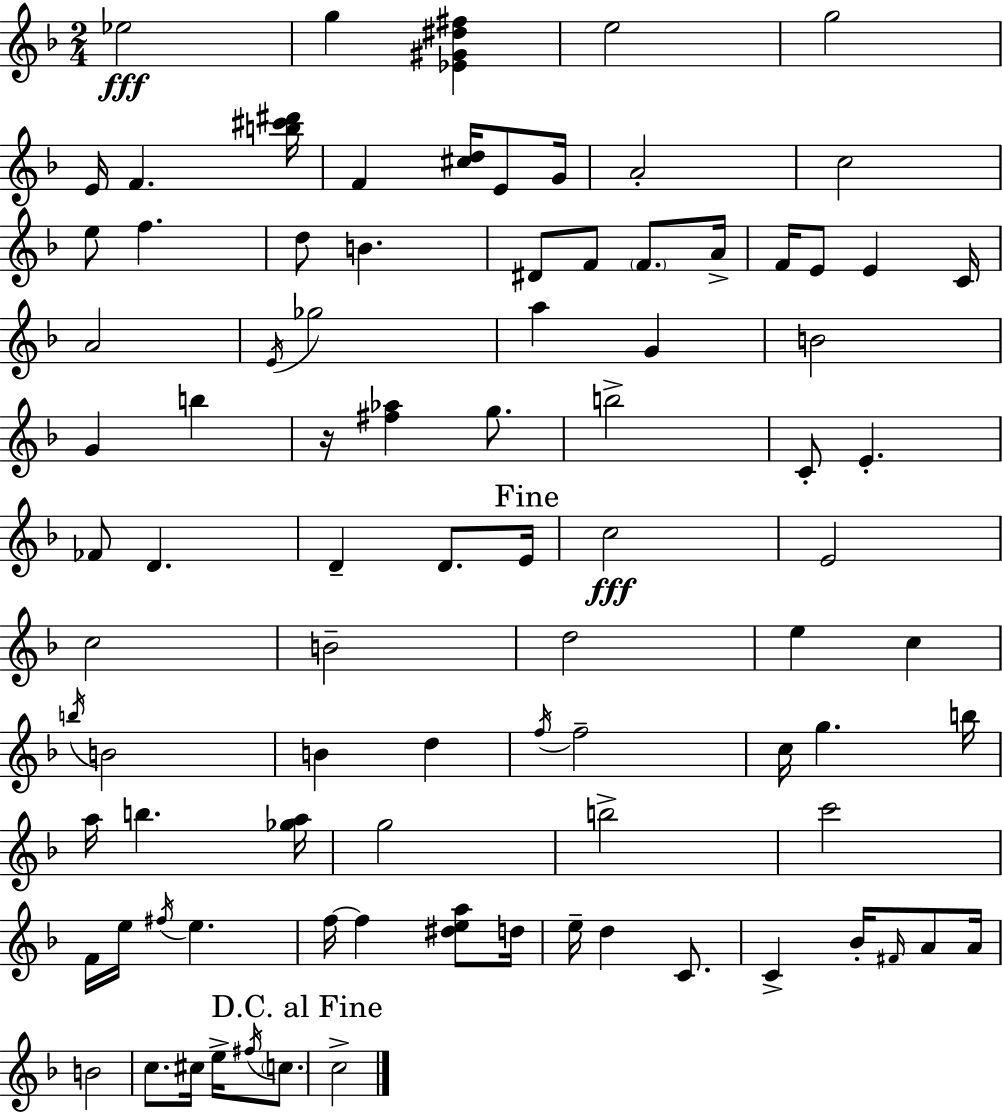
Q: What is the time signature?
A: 2/4